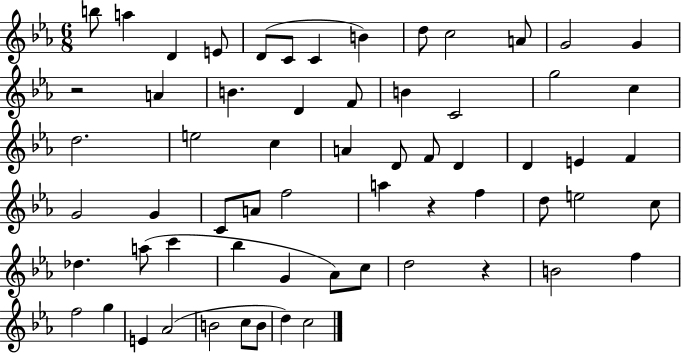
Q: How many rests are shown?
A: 3